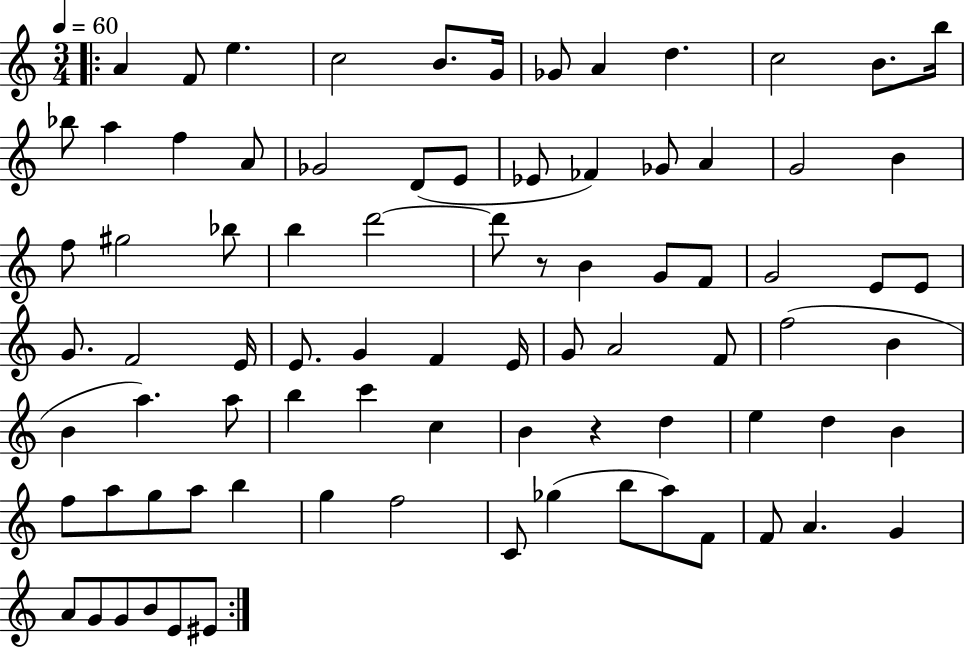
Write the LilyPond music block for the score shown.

{
  \clef treble
  \numericTimeSignature
  \time 3/4
  \key c \major
  \tempo 4 = 60
  \repeat volta 2 { \bar ".|:" a'4 f'8 e''4. | c''2 b'8. g'16 | ges'8 a'4 d''4. | c''2 b'8. b''16 | \break bes''8 a''4 f''4 a'8 | ges'2 d'8( e'8 | ees'8 fes'4) ges'8 a'4 | g'2 b'4 | \break f''8 gis''2 bes''8 | b''4 d'''2~ | d'''8 r8 b'4 g'8 f'8 | g'2 e'8 e'8 | \break g'8. f'2 e'16 | e'8. g'4 f'4 e'16 | g'8 a'2 f'8 | f''2( b'4 | \break b'4 a''4.) a''8 | b''4 c'''4 c''4 | b'4 r4 d''4 | e''4 d''4 b'4 | \break f''8 a''8 g''8 a''8 b''4 | g''4 f''2 | c'8 ges''4( b''8 a''8) f'8 | f'8 a'4. g'4 | \break a'8 g'8 g'8 b'8 e'8 eis'8 | }
}